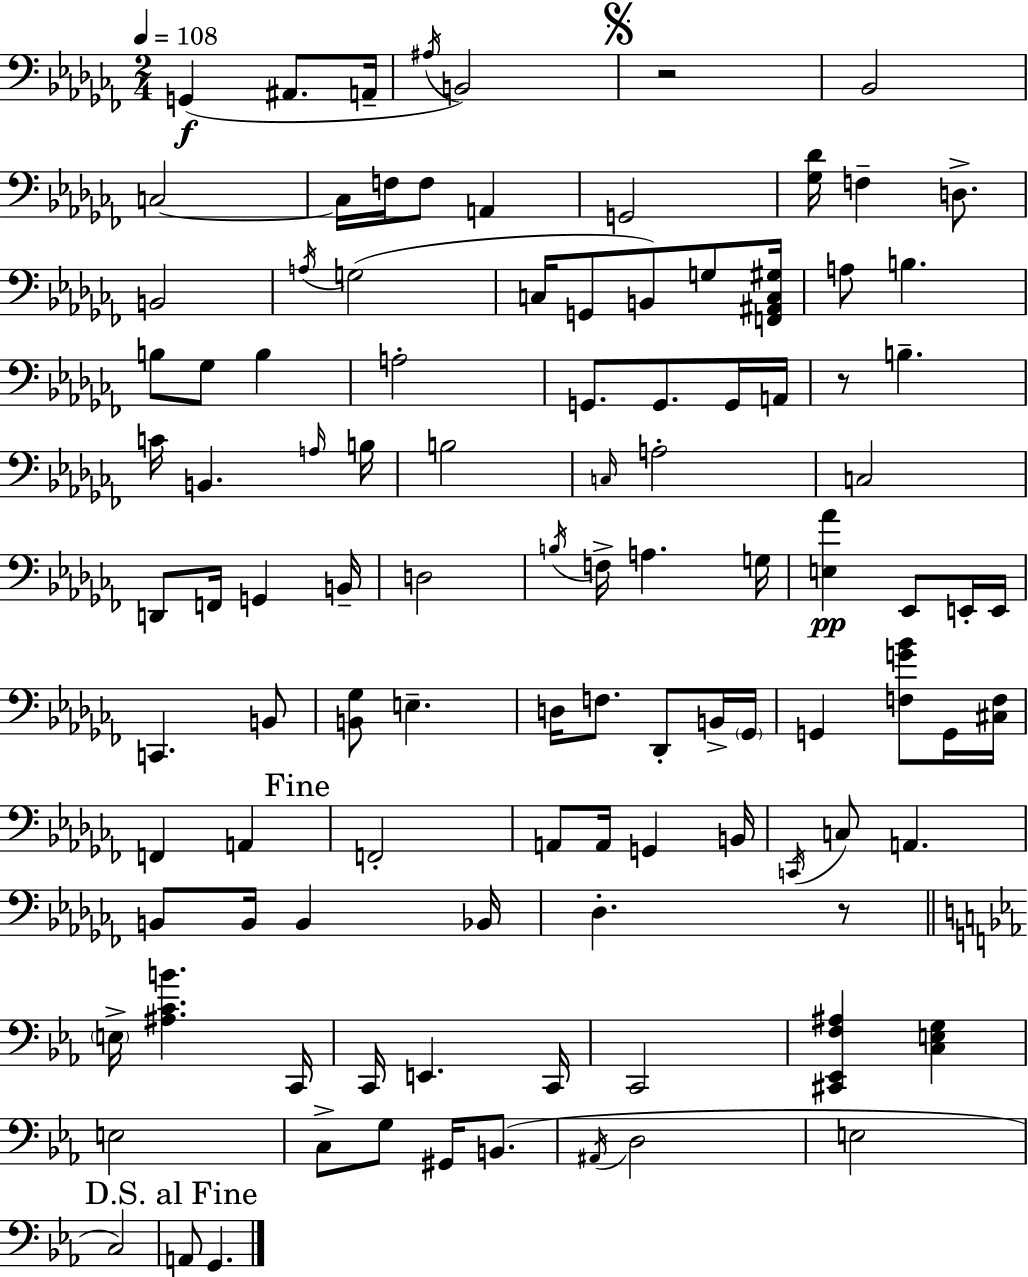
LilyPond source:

{
  \clef bass
  \numericTimeSignature
  \time 2/4
  \key aes \minor
  \tempo 4 = 108
  g,4(\f ais,8. a,16-- | \acciaccatura { ais16 }) b,2 | \mark \markup { \musicglyph "scripts.segno" } r2 | bes,2 | \break c2~ | c16 f16 f8 a,4 | g,2 | <ges des'>16 f4-- d8.-> | \break b,2 | \acciaccatura { a16 } g2( | c16 g,8 b,8) g8 <f, ais, c gis>16 | a8 b4. | \break b8 ges8 b4 | a2-. | g,8. g,8. g,16 a,16 | r8 b4.-- | \break c'16 b,4. \grace { a16 } b16 | b2 | \grace { c16 } a2-. | c2 | \break d,8 f,16 g,4 b,16-- | d2 | \acciaccatura { b16 } f16-> a4. g16 | <e aes'>4\pp ees,8 e,16-. e,16 | \break c,4. b,8 | <b, ges>8 e4.-- | d16 f8. des,8-. b,16-> \parenthesize ges,16 | g,4 <f g' bes'>8 g,16 <cis f>16 | \break f,4 a,4 | \once \override Score.RehearsalMark.break-visibility = #begin-of-line-invisible \once \override Score.RehearsalMark.self-alignment-X = #RIGHT \mark "Fine" f,2-. | a,8 a,16 g,4 b,16 | \acciaccatura { c,16 } c8 a,4. | \break b,8 b,16 b,4 bes,16 | des4.-. r8 | \bar "||" \break \key ees \major \parenthesize e16-> <ais c' b'>4. c,16 | c,16 e,4. c,16 | c,2 | <cis, ees, f ais>4 <c e g>4 | \break e2 | c8-> g8 gis,16 b,8.( | \acciaccatura { ais,16 } d2 | e2 | \break c2) | a,8 g,4. | \once \override Score.RehearsalMark.break-visibility = #begin-of-line-invisible \once \override Score.RehearsalMark.self-alignment-X = #RIGHT \mark "D.S. al Fine" \bar "|."
}